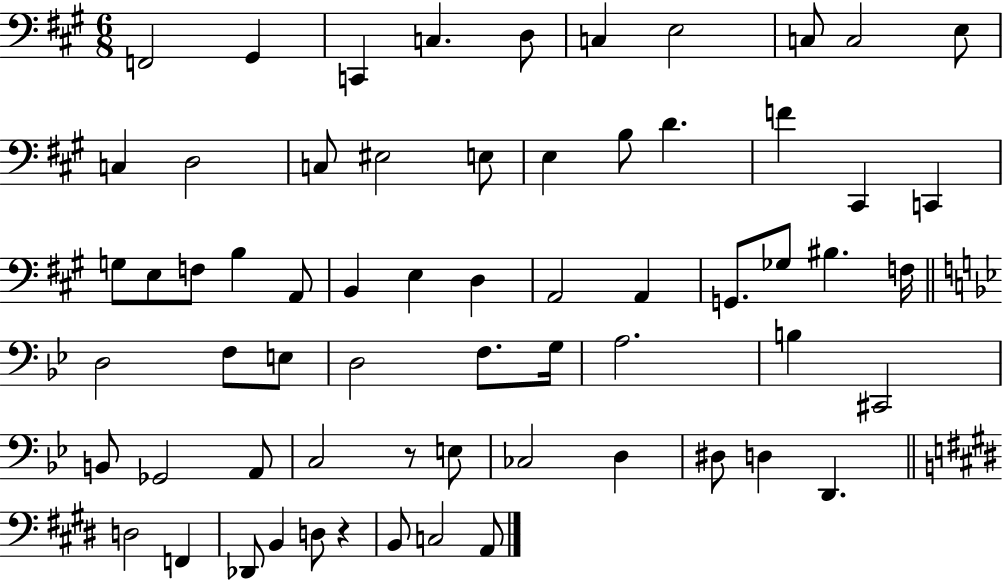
F2/h G#2/q C2/q C3/q. D3/e C3/q E3/h C3/e C3/h E3/e C3/q D3/h C3/e E#3/h E3/e E3/q B3/e D4/q. F4/q C#2/q C2/q G3/e E3/e F3/e B3/q A2/e B2/q E3/q D3/q A2/h A2/q G2/e. Gb3/e B#3/q. F3/s D3/h F3/e E3/e D3/h F3/e. G3/s A3/h. B3/q C#2/h B2/e Gb2/h A2/e C3/h R/e E3/e Cb3/h D3/q D#3/e D3/q D2/q. D3/h F2/q Db2/e B2/q D3/e R/q B2/e C3/h A2/e